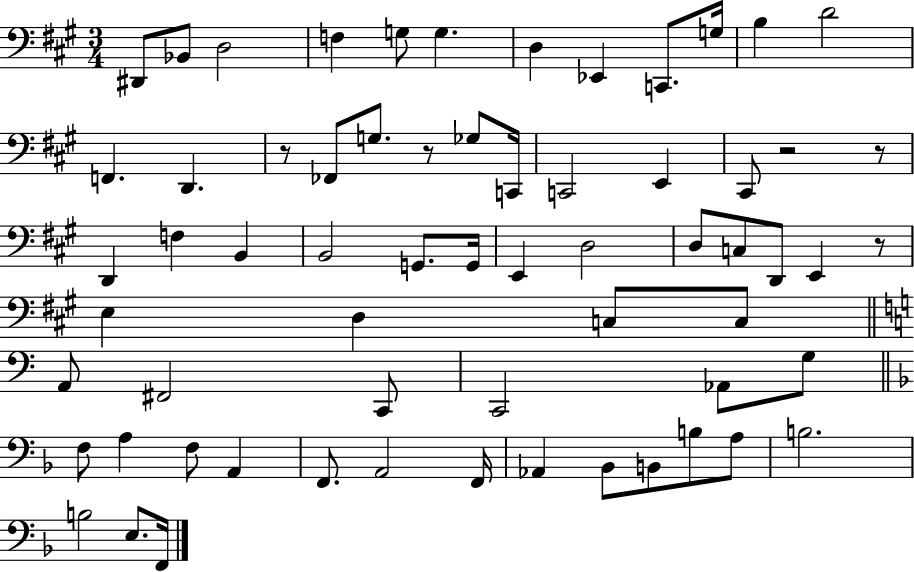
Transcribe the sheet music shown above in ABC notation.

X:1
T:
M:3/4
L:1/8
K:A clef=bass
^D,, _B,, =D,4 | =F,2 =G, =G,3 | D,2 _E,,2 =C,,3/2 =G,/2 | B,2 D4 |
=F,,3 D,,3 | z _F,, =G,3/2 z _G, =C,,/2 | =C,,4 E,,2 | C,, z4 z |
D,,2 =F,2 B,,2 | B,,4 =G,,3/2 =G,,/2 | E,,2 D,4 | D, =C, D,, E,,2 z |
E,2 D,2 =C, =C, ||
K:C clef=bass
A,, ^F,,4 C,, | C,,4 _A,, G, ||
K:F clef=bass
F, A,2 F, A,,2 | F,,3/2 A,,4 F,,/2 | _A,,2 B,, =B,, =B, =A, | =B,6 |
=B,4 E,3/2 F,,/2 |]